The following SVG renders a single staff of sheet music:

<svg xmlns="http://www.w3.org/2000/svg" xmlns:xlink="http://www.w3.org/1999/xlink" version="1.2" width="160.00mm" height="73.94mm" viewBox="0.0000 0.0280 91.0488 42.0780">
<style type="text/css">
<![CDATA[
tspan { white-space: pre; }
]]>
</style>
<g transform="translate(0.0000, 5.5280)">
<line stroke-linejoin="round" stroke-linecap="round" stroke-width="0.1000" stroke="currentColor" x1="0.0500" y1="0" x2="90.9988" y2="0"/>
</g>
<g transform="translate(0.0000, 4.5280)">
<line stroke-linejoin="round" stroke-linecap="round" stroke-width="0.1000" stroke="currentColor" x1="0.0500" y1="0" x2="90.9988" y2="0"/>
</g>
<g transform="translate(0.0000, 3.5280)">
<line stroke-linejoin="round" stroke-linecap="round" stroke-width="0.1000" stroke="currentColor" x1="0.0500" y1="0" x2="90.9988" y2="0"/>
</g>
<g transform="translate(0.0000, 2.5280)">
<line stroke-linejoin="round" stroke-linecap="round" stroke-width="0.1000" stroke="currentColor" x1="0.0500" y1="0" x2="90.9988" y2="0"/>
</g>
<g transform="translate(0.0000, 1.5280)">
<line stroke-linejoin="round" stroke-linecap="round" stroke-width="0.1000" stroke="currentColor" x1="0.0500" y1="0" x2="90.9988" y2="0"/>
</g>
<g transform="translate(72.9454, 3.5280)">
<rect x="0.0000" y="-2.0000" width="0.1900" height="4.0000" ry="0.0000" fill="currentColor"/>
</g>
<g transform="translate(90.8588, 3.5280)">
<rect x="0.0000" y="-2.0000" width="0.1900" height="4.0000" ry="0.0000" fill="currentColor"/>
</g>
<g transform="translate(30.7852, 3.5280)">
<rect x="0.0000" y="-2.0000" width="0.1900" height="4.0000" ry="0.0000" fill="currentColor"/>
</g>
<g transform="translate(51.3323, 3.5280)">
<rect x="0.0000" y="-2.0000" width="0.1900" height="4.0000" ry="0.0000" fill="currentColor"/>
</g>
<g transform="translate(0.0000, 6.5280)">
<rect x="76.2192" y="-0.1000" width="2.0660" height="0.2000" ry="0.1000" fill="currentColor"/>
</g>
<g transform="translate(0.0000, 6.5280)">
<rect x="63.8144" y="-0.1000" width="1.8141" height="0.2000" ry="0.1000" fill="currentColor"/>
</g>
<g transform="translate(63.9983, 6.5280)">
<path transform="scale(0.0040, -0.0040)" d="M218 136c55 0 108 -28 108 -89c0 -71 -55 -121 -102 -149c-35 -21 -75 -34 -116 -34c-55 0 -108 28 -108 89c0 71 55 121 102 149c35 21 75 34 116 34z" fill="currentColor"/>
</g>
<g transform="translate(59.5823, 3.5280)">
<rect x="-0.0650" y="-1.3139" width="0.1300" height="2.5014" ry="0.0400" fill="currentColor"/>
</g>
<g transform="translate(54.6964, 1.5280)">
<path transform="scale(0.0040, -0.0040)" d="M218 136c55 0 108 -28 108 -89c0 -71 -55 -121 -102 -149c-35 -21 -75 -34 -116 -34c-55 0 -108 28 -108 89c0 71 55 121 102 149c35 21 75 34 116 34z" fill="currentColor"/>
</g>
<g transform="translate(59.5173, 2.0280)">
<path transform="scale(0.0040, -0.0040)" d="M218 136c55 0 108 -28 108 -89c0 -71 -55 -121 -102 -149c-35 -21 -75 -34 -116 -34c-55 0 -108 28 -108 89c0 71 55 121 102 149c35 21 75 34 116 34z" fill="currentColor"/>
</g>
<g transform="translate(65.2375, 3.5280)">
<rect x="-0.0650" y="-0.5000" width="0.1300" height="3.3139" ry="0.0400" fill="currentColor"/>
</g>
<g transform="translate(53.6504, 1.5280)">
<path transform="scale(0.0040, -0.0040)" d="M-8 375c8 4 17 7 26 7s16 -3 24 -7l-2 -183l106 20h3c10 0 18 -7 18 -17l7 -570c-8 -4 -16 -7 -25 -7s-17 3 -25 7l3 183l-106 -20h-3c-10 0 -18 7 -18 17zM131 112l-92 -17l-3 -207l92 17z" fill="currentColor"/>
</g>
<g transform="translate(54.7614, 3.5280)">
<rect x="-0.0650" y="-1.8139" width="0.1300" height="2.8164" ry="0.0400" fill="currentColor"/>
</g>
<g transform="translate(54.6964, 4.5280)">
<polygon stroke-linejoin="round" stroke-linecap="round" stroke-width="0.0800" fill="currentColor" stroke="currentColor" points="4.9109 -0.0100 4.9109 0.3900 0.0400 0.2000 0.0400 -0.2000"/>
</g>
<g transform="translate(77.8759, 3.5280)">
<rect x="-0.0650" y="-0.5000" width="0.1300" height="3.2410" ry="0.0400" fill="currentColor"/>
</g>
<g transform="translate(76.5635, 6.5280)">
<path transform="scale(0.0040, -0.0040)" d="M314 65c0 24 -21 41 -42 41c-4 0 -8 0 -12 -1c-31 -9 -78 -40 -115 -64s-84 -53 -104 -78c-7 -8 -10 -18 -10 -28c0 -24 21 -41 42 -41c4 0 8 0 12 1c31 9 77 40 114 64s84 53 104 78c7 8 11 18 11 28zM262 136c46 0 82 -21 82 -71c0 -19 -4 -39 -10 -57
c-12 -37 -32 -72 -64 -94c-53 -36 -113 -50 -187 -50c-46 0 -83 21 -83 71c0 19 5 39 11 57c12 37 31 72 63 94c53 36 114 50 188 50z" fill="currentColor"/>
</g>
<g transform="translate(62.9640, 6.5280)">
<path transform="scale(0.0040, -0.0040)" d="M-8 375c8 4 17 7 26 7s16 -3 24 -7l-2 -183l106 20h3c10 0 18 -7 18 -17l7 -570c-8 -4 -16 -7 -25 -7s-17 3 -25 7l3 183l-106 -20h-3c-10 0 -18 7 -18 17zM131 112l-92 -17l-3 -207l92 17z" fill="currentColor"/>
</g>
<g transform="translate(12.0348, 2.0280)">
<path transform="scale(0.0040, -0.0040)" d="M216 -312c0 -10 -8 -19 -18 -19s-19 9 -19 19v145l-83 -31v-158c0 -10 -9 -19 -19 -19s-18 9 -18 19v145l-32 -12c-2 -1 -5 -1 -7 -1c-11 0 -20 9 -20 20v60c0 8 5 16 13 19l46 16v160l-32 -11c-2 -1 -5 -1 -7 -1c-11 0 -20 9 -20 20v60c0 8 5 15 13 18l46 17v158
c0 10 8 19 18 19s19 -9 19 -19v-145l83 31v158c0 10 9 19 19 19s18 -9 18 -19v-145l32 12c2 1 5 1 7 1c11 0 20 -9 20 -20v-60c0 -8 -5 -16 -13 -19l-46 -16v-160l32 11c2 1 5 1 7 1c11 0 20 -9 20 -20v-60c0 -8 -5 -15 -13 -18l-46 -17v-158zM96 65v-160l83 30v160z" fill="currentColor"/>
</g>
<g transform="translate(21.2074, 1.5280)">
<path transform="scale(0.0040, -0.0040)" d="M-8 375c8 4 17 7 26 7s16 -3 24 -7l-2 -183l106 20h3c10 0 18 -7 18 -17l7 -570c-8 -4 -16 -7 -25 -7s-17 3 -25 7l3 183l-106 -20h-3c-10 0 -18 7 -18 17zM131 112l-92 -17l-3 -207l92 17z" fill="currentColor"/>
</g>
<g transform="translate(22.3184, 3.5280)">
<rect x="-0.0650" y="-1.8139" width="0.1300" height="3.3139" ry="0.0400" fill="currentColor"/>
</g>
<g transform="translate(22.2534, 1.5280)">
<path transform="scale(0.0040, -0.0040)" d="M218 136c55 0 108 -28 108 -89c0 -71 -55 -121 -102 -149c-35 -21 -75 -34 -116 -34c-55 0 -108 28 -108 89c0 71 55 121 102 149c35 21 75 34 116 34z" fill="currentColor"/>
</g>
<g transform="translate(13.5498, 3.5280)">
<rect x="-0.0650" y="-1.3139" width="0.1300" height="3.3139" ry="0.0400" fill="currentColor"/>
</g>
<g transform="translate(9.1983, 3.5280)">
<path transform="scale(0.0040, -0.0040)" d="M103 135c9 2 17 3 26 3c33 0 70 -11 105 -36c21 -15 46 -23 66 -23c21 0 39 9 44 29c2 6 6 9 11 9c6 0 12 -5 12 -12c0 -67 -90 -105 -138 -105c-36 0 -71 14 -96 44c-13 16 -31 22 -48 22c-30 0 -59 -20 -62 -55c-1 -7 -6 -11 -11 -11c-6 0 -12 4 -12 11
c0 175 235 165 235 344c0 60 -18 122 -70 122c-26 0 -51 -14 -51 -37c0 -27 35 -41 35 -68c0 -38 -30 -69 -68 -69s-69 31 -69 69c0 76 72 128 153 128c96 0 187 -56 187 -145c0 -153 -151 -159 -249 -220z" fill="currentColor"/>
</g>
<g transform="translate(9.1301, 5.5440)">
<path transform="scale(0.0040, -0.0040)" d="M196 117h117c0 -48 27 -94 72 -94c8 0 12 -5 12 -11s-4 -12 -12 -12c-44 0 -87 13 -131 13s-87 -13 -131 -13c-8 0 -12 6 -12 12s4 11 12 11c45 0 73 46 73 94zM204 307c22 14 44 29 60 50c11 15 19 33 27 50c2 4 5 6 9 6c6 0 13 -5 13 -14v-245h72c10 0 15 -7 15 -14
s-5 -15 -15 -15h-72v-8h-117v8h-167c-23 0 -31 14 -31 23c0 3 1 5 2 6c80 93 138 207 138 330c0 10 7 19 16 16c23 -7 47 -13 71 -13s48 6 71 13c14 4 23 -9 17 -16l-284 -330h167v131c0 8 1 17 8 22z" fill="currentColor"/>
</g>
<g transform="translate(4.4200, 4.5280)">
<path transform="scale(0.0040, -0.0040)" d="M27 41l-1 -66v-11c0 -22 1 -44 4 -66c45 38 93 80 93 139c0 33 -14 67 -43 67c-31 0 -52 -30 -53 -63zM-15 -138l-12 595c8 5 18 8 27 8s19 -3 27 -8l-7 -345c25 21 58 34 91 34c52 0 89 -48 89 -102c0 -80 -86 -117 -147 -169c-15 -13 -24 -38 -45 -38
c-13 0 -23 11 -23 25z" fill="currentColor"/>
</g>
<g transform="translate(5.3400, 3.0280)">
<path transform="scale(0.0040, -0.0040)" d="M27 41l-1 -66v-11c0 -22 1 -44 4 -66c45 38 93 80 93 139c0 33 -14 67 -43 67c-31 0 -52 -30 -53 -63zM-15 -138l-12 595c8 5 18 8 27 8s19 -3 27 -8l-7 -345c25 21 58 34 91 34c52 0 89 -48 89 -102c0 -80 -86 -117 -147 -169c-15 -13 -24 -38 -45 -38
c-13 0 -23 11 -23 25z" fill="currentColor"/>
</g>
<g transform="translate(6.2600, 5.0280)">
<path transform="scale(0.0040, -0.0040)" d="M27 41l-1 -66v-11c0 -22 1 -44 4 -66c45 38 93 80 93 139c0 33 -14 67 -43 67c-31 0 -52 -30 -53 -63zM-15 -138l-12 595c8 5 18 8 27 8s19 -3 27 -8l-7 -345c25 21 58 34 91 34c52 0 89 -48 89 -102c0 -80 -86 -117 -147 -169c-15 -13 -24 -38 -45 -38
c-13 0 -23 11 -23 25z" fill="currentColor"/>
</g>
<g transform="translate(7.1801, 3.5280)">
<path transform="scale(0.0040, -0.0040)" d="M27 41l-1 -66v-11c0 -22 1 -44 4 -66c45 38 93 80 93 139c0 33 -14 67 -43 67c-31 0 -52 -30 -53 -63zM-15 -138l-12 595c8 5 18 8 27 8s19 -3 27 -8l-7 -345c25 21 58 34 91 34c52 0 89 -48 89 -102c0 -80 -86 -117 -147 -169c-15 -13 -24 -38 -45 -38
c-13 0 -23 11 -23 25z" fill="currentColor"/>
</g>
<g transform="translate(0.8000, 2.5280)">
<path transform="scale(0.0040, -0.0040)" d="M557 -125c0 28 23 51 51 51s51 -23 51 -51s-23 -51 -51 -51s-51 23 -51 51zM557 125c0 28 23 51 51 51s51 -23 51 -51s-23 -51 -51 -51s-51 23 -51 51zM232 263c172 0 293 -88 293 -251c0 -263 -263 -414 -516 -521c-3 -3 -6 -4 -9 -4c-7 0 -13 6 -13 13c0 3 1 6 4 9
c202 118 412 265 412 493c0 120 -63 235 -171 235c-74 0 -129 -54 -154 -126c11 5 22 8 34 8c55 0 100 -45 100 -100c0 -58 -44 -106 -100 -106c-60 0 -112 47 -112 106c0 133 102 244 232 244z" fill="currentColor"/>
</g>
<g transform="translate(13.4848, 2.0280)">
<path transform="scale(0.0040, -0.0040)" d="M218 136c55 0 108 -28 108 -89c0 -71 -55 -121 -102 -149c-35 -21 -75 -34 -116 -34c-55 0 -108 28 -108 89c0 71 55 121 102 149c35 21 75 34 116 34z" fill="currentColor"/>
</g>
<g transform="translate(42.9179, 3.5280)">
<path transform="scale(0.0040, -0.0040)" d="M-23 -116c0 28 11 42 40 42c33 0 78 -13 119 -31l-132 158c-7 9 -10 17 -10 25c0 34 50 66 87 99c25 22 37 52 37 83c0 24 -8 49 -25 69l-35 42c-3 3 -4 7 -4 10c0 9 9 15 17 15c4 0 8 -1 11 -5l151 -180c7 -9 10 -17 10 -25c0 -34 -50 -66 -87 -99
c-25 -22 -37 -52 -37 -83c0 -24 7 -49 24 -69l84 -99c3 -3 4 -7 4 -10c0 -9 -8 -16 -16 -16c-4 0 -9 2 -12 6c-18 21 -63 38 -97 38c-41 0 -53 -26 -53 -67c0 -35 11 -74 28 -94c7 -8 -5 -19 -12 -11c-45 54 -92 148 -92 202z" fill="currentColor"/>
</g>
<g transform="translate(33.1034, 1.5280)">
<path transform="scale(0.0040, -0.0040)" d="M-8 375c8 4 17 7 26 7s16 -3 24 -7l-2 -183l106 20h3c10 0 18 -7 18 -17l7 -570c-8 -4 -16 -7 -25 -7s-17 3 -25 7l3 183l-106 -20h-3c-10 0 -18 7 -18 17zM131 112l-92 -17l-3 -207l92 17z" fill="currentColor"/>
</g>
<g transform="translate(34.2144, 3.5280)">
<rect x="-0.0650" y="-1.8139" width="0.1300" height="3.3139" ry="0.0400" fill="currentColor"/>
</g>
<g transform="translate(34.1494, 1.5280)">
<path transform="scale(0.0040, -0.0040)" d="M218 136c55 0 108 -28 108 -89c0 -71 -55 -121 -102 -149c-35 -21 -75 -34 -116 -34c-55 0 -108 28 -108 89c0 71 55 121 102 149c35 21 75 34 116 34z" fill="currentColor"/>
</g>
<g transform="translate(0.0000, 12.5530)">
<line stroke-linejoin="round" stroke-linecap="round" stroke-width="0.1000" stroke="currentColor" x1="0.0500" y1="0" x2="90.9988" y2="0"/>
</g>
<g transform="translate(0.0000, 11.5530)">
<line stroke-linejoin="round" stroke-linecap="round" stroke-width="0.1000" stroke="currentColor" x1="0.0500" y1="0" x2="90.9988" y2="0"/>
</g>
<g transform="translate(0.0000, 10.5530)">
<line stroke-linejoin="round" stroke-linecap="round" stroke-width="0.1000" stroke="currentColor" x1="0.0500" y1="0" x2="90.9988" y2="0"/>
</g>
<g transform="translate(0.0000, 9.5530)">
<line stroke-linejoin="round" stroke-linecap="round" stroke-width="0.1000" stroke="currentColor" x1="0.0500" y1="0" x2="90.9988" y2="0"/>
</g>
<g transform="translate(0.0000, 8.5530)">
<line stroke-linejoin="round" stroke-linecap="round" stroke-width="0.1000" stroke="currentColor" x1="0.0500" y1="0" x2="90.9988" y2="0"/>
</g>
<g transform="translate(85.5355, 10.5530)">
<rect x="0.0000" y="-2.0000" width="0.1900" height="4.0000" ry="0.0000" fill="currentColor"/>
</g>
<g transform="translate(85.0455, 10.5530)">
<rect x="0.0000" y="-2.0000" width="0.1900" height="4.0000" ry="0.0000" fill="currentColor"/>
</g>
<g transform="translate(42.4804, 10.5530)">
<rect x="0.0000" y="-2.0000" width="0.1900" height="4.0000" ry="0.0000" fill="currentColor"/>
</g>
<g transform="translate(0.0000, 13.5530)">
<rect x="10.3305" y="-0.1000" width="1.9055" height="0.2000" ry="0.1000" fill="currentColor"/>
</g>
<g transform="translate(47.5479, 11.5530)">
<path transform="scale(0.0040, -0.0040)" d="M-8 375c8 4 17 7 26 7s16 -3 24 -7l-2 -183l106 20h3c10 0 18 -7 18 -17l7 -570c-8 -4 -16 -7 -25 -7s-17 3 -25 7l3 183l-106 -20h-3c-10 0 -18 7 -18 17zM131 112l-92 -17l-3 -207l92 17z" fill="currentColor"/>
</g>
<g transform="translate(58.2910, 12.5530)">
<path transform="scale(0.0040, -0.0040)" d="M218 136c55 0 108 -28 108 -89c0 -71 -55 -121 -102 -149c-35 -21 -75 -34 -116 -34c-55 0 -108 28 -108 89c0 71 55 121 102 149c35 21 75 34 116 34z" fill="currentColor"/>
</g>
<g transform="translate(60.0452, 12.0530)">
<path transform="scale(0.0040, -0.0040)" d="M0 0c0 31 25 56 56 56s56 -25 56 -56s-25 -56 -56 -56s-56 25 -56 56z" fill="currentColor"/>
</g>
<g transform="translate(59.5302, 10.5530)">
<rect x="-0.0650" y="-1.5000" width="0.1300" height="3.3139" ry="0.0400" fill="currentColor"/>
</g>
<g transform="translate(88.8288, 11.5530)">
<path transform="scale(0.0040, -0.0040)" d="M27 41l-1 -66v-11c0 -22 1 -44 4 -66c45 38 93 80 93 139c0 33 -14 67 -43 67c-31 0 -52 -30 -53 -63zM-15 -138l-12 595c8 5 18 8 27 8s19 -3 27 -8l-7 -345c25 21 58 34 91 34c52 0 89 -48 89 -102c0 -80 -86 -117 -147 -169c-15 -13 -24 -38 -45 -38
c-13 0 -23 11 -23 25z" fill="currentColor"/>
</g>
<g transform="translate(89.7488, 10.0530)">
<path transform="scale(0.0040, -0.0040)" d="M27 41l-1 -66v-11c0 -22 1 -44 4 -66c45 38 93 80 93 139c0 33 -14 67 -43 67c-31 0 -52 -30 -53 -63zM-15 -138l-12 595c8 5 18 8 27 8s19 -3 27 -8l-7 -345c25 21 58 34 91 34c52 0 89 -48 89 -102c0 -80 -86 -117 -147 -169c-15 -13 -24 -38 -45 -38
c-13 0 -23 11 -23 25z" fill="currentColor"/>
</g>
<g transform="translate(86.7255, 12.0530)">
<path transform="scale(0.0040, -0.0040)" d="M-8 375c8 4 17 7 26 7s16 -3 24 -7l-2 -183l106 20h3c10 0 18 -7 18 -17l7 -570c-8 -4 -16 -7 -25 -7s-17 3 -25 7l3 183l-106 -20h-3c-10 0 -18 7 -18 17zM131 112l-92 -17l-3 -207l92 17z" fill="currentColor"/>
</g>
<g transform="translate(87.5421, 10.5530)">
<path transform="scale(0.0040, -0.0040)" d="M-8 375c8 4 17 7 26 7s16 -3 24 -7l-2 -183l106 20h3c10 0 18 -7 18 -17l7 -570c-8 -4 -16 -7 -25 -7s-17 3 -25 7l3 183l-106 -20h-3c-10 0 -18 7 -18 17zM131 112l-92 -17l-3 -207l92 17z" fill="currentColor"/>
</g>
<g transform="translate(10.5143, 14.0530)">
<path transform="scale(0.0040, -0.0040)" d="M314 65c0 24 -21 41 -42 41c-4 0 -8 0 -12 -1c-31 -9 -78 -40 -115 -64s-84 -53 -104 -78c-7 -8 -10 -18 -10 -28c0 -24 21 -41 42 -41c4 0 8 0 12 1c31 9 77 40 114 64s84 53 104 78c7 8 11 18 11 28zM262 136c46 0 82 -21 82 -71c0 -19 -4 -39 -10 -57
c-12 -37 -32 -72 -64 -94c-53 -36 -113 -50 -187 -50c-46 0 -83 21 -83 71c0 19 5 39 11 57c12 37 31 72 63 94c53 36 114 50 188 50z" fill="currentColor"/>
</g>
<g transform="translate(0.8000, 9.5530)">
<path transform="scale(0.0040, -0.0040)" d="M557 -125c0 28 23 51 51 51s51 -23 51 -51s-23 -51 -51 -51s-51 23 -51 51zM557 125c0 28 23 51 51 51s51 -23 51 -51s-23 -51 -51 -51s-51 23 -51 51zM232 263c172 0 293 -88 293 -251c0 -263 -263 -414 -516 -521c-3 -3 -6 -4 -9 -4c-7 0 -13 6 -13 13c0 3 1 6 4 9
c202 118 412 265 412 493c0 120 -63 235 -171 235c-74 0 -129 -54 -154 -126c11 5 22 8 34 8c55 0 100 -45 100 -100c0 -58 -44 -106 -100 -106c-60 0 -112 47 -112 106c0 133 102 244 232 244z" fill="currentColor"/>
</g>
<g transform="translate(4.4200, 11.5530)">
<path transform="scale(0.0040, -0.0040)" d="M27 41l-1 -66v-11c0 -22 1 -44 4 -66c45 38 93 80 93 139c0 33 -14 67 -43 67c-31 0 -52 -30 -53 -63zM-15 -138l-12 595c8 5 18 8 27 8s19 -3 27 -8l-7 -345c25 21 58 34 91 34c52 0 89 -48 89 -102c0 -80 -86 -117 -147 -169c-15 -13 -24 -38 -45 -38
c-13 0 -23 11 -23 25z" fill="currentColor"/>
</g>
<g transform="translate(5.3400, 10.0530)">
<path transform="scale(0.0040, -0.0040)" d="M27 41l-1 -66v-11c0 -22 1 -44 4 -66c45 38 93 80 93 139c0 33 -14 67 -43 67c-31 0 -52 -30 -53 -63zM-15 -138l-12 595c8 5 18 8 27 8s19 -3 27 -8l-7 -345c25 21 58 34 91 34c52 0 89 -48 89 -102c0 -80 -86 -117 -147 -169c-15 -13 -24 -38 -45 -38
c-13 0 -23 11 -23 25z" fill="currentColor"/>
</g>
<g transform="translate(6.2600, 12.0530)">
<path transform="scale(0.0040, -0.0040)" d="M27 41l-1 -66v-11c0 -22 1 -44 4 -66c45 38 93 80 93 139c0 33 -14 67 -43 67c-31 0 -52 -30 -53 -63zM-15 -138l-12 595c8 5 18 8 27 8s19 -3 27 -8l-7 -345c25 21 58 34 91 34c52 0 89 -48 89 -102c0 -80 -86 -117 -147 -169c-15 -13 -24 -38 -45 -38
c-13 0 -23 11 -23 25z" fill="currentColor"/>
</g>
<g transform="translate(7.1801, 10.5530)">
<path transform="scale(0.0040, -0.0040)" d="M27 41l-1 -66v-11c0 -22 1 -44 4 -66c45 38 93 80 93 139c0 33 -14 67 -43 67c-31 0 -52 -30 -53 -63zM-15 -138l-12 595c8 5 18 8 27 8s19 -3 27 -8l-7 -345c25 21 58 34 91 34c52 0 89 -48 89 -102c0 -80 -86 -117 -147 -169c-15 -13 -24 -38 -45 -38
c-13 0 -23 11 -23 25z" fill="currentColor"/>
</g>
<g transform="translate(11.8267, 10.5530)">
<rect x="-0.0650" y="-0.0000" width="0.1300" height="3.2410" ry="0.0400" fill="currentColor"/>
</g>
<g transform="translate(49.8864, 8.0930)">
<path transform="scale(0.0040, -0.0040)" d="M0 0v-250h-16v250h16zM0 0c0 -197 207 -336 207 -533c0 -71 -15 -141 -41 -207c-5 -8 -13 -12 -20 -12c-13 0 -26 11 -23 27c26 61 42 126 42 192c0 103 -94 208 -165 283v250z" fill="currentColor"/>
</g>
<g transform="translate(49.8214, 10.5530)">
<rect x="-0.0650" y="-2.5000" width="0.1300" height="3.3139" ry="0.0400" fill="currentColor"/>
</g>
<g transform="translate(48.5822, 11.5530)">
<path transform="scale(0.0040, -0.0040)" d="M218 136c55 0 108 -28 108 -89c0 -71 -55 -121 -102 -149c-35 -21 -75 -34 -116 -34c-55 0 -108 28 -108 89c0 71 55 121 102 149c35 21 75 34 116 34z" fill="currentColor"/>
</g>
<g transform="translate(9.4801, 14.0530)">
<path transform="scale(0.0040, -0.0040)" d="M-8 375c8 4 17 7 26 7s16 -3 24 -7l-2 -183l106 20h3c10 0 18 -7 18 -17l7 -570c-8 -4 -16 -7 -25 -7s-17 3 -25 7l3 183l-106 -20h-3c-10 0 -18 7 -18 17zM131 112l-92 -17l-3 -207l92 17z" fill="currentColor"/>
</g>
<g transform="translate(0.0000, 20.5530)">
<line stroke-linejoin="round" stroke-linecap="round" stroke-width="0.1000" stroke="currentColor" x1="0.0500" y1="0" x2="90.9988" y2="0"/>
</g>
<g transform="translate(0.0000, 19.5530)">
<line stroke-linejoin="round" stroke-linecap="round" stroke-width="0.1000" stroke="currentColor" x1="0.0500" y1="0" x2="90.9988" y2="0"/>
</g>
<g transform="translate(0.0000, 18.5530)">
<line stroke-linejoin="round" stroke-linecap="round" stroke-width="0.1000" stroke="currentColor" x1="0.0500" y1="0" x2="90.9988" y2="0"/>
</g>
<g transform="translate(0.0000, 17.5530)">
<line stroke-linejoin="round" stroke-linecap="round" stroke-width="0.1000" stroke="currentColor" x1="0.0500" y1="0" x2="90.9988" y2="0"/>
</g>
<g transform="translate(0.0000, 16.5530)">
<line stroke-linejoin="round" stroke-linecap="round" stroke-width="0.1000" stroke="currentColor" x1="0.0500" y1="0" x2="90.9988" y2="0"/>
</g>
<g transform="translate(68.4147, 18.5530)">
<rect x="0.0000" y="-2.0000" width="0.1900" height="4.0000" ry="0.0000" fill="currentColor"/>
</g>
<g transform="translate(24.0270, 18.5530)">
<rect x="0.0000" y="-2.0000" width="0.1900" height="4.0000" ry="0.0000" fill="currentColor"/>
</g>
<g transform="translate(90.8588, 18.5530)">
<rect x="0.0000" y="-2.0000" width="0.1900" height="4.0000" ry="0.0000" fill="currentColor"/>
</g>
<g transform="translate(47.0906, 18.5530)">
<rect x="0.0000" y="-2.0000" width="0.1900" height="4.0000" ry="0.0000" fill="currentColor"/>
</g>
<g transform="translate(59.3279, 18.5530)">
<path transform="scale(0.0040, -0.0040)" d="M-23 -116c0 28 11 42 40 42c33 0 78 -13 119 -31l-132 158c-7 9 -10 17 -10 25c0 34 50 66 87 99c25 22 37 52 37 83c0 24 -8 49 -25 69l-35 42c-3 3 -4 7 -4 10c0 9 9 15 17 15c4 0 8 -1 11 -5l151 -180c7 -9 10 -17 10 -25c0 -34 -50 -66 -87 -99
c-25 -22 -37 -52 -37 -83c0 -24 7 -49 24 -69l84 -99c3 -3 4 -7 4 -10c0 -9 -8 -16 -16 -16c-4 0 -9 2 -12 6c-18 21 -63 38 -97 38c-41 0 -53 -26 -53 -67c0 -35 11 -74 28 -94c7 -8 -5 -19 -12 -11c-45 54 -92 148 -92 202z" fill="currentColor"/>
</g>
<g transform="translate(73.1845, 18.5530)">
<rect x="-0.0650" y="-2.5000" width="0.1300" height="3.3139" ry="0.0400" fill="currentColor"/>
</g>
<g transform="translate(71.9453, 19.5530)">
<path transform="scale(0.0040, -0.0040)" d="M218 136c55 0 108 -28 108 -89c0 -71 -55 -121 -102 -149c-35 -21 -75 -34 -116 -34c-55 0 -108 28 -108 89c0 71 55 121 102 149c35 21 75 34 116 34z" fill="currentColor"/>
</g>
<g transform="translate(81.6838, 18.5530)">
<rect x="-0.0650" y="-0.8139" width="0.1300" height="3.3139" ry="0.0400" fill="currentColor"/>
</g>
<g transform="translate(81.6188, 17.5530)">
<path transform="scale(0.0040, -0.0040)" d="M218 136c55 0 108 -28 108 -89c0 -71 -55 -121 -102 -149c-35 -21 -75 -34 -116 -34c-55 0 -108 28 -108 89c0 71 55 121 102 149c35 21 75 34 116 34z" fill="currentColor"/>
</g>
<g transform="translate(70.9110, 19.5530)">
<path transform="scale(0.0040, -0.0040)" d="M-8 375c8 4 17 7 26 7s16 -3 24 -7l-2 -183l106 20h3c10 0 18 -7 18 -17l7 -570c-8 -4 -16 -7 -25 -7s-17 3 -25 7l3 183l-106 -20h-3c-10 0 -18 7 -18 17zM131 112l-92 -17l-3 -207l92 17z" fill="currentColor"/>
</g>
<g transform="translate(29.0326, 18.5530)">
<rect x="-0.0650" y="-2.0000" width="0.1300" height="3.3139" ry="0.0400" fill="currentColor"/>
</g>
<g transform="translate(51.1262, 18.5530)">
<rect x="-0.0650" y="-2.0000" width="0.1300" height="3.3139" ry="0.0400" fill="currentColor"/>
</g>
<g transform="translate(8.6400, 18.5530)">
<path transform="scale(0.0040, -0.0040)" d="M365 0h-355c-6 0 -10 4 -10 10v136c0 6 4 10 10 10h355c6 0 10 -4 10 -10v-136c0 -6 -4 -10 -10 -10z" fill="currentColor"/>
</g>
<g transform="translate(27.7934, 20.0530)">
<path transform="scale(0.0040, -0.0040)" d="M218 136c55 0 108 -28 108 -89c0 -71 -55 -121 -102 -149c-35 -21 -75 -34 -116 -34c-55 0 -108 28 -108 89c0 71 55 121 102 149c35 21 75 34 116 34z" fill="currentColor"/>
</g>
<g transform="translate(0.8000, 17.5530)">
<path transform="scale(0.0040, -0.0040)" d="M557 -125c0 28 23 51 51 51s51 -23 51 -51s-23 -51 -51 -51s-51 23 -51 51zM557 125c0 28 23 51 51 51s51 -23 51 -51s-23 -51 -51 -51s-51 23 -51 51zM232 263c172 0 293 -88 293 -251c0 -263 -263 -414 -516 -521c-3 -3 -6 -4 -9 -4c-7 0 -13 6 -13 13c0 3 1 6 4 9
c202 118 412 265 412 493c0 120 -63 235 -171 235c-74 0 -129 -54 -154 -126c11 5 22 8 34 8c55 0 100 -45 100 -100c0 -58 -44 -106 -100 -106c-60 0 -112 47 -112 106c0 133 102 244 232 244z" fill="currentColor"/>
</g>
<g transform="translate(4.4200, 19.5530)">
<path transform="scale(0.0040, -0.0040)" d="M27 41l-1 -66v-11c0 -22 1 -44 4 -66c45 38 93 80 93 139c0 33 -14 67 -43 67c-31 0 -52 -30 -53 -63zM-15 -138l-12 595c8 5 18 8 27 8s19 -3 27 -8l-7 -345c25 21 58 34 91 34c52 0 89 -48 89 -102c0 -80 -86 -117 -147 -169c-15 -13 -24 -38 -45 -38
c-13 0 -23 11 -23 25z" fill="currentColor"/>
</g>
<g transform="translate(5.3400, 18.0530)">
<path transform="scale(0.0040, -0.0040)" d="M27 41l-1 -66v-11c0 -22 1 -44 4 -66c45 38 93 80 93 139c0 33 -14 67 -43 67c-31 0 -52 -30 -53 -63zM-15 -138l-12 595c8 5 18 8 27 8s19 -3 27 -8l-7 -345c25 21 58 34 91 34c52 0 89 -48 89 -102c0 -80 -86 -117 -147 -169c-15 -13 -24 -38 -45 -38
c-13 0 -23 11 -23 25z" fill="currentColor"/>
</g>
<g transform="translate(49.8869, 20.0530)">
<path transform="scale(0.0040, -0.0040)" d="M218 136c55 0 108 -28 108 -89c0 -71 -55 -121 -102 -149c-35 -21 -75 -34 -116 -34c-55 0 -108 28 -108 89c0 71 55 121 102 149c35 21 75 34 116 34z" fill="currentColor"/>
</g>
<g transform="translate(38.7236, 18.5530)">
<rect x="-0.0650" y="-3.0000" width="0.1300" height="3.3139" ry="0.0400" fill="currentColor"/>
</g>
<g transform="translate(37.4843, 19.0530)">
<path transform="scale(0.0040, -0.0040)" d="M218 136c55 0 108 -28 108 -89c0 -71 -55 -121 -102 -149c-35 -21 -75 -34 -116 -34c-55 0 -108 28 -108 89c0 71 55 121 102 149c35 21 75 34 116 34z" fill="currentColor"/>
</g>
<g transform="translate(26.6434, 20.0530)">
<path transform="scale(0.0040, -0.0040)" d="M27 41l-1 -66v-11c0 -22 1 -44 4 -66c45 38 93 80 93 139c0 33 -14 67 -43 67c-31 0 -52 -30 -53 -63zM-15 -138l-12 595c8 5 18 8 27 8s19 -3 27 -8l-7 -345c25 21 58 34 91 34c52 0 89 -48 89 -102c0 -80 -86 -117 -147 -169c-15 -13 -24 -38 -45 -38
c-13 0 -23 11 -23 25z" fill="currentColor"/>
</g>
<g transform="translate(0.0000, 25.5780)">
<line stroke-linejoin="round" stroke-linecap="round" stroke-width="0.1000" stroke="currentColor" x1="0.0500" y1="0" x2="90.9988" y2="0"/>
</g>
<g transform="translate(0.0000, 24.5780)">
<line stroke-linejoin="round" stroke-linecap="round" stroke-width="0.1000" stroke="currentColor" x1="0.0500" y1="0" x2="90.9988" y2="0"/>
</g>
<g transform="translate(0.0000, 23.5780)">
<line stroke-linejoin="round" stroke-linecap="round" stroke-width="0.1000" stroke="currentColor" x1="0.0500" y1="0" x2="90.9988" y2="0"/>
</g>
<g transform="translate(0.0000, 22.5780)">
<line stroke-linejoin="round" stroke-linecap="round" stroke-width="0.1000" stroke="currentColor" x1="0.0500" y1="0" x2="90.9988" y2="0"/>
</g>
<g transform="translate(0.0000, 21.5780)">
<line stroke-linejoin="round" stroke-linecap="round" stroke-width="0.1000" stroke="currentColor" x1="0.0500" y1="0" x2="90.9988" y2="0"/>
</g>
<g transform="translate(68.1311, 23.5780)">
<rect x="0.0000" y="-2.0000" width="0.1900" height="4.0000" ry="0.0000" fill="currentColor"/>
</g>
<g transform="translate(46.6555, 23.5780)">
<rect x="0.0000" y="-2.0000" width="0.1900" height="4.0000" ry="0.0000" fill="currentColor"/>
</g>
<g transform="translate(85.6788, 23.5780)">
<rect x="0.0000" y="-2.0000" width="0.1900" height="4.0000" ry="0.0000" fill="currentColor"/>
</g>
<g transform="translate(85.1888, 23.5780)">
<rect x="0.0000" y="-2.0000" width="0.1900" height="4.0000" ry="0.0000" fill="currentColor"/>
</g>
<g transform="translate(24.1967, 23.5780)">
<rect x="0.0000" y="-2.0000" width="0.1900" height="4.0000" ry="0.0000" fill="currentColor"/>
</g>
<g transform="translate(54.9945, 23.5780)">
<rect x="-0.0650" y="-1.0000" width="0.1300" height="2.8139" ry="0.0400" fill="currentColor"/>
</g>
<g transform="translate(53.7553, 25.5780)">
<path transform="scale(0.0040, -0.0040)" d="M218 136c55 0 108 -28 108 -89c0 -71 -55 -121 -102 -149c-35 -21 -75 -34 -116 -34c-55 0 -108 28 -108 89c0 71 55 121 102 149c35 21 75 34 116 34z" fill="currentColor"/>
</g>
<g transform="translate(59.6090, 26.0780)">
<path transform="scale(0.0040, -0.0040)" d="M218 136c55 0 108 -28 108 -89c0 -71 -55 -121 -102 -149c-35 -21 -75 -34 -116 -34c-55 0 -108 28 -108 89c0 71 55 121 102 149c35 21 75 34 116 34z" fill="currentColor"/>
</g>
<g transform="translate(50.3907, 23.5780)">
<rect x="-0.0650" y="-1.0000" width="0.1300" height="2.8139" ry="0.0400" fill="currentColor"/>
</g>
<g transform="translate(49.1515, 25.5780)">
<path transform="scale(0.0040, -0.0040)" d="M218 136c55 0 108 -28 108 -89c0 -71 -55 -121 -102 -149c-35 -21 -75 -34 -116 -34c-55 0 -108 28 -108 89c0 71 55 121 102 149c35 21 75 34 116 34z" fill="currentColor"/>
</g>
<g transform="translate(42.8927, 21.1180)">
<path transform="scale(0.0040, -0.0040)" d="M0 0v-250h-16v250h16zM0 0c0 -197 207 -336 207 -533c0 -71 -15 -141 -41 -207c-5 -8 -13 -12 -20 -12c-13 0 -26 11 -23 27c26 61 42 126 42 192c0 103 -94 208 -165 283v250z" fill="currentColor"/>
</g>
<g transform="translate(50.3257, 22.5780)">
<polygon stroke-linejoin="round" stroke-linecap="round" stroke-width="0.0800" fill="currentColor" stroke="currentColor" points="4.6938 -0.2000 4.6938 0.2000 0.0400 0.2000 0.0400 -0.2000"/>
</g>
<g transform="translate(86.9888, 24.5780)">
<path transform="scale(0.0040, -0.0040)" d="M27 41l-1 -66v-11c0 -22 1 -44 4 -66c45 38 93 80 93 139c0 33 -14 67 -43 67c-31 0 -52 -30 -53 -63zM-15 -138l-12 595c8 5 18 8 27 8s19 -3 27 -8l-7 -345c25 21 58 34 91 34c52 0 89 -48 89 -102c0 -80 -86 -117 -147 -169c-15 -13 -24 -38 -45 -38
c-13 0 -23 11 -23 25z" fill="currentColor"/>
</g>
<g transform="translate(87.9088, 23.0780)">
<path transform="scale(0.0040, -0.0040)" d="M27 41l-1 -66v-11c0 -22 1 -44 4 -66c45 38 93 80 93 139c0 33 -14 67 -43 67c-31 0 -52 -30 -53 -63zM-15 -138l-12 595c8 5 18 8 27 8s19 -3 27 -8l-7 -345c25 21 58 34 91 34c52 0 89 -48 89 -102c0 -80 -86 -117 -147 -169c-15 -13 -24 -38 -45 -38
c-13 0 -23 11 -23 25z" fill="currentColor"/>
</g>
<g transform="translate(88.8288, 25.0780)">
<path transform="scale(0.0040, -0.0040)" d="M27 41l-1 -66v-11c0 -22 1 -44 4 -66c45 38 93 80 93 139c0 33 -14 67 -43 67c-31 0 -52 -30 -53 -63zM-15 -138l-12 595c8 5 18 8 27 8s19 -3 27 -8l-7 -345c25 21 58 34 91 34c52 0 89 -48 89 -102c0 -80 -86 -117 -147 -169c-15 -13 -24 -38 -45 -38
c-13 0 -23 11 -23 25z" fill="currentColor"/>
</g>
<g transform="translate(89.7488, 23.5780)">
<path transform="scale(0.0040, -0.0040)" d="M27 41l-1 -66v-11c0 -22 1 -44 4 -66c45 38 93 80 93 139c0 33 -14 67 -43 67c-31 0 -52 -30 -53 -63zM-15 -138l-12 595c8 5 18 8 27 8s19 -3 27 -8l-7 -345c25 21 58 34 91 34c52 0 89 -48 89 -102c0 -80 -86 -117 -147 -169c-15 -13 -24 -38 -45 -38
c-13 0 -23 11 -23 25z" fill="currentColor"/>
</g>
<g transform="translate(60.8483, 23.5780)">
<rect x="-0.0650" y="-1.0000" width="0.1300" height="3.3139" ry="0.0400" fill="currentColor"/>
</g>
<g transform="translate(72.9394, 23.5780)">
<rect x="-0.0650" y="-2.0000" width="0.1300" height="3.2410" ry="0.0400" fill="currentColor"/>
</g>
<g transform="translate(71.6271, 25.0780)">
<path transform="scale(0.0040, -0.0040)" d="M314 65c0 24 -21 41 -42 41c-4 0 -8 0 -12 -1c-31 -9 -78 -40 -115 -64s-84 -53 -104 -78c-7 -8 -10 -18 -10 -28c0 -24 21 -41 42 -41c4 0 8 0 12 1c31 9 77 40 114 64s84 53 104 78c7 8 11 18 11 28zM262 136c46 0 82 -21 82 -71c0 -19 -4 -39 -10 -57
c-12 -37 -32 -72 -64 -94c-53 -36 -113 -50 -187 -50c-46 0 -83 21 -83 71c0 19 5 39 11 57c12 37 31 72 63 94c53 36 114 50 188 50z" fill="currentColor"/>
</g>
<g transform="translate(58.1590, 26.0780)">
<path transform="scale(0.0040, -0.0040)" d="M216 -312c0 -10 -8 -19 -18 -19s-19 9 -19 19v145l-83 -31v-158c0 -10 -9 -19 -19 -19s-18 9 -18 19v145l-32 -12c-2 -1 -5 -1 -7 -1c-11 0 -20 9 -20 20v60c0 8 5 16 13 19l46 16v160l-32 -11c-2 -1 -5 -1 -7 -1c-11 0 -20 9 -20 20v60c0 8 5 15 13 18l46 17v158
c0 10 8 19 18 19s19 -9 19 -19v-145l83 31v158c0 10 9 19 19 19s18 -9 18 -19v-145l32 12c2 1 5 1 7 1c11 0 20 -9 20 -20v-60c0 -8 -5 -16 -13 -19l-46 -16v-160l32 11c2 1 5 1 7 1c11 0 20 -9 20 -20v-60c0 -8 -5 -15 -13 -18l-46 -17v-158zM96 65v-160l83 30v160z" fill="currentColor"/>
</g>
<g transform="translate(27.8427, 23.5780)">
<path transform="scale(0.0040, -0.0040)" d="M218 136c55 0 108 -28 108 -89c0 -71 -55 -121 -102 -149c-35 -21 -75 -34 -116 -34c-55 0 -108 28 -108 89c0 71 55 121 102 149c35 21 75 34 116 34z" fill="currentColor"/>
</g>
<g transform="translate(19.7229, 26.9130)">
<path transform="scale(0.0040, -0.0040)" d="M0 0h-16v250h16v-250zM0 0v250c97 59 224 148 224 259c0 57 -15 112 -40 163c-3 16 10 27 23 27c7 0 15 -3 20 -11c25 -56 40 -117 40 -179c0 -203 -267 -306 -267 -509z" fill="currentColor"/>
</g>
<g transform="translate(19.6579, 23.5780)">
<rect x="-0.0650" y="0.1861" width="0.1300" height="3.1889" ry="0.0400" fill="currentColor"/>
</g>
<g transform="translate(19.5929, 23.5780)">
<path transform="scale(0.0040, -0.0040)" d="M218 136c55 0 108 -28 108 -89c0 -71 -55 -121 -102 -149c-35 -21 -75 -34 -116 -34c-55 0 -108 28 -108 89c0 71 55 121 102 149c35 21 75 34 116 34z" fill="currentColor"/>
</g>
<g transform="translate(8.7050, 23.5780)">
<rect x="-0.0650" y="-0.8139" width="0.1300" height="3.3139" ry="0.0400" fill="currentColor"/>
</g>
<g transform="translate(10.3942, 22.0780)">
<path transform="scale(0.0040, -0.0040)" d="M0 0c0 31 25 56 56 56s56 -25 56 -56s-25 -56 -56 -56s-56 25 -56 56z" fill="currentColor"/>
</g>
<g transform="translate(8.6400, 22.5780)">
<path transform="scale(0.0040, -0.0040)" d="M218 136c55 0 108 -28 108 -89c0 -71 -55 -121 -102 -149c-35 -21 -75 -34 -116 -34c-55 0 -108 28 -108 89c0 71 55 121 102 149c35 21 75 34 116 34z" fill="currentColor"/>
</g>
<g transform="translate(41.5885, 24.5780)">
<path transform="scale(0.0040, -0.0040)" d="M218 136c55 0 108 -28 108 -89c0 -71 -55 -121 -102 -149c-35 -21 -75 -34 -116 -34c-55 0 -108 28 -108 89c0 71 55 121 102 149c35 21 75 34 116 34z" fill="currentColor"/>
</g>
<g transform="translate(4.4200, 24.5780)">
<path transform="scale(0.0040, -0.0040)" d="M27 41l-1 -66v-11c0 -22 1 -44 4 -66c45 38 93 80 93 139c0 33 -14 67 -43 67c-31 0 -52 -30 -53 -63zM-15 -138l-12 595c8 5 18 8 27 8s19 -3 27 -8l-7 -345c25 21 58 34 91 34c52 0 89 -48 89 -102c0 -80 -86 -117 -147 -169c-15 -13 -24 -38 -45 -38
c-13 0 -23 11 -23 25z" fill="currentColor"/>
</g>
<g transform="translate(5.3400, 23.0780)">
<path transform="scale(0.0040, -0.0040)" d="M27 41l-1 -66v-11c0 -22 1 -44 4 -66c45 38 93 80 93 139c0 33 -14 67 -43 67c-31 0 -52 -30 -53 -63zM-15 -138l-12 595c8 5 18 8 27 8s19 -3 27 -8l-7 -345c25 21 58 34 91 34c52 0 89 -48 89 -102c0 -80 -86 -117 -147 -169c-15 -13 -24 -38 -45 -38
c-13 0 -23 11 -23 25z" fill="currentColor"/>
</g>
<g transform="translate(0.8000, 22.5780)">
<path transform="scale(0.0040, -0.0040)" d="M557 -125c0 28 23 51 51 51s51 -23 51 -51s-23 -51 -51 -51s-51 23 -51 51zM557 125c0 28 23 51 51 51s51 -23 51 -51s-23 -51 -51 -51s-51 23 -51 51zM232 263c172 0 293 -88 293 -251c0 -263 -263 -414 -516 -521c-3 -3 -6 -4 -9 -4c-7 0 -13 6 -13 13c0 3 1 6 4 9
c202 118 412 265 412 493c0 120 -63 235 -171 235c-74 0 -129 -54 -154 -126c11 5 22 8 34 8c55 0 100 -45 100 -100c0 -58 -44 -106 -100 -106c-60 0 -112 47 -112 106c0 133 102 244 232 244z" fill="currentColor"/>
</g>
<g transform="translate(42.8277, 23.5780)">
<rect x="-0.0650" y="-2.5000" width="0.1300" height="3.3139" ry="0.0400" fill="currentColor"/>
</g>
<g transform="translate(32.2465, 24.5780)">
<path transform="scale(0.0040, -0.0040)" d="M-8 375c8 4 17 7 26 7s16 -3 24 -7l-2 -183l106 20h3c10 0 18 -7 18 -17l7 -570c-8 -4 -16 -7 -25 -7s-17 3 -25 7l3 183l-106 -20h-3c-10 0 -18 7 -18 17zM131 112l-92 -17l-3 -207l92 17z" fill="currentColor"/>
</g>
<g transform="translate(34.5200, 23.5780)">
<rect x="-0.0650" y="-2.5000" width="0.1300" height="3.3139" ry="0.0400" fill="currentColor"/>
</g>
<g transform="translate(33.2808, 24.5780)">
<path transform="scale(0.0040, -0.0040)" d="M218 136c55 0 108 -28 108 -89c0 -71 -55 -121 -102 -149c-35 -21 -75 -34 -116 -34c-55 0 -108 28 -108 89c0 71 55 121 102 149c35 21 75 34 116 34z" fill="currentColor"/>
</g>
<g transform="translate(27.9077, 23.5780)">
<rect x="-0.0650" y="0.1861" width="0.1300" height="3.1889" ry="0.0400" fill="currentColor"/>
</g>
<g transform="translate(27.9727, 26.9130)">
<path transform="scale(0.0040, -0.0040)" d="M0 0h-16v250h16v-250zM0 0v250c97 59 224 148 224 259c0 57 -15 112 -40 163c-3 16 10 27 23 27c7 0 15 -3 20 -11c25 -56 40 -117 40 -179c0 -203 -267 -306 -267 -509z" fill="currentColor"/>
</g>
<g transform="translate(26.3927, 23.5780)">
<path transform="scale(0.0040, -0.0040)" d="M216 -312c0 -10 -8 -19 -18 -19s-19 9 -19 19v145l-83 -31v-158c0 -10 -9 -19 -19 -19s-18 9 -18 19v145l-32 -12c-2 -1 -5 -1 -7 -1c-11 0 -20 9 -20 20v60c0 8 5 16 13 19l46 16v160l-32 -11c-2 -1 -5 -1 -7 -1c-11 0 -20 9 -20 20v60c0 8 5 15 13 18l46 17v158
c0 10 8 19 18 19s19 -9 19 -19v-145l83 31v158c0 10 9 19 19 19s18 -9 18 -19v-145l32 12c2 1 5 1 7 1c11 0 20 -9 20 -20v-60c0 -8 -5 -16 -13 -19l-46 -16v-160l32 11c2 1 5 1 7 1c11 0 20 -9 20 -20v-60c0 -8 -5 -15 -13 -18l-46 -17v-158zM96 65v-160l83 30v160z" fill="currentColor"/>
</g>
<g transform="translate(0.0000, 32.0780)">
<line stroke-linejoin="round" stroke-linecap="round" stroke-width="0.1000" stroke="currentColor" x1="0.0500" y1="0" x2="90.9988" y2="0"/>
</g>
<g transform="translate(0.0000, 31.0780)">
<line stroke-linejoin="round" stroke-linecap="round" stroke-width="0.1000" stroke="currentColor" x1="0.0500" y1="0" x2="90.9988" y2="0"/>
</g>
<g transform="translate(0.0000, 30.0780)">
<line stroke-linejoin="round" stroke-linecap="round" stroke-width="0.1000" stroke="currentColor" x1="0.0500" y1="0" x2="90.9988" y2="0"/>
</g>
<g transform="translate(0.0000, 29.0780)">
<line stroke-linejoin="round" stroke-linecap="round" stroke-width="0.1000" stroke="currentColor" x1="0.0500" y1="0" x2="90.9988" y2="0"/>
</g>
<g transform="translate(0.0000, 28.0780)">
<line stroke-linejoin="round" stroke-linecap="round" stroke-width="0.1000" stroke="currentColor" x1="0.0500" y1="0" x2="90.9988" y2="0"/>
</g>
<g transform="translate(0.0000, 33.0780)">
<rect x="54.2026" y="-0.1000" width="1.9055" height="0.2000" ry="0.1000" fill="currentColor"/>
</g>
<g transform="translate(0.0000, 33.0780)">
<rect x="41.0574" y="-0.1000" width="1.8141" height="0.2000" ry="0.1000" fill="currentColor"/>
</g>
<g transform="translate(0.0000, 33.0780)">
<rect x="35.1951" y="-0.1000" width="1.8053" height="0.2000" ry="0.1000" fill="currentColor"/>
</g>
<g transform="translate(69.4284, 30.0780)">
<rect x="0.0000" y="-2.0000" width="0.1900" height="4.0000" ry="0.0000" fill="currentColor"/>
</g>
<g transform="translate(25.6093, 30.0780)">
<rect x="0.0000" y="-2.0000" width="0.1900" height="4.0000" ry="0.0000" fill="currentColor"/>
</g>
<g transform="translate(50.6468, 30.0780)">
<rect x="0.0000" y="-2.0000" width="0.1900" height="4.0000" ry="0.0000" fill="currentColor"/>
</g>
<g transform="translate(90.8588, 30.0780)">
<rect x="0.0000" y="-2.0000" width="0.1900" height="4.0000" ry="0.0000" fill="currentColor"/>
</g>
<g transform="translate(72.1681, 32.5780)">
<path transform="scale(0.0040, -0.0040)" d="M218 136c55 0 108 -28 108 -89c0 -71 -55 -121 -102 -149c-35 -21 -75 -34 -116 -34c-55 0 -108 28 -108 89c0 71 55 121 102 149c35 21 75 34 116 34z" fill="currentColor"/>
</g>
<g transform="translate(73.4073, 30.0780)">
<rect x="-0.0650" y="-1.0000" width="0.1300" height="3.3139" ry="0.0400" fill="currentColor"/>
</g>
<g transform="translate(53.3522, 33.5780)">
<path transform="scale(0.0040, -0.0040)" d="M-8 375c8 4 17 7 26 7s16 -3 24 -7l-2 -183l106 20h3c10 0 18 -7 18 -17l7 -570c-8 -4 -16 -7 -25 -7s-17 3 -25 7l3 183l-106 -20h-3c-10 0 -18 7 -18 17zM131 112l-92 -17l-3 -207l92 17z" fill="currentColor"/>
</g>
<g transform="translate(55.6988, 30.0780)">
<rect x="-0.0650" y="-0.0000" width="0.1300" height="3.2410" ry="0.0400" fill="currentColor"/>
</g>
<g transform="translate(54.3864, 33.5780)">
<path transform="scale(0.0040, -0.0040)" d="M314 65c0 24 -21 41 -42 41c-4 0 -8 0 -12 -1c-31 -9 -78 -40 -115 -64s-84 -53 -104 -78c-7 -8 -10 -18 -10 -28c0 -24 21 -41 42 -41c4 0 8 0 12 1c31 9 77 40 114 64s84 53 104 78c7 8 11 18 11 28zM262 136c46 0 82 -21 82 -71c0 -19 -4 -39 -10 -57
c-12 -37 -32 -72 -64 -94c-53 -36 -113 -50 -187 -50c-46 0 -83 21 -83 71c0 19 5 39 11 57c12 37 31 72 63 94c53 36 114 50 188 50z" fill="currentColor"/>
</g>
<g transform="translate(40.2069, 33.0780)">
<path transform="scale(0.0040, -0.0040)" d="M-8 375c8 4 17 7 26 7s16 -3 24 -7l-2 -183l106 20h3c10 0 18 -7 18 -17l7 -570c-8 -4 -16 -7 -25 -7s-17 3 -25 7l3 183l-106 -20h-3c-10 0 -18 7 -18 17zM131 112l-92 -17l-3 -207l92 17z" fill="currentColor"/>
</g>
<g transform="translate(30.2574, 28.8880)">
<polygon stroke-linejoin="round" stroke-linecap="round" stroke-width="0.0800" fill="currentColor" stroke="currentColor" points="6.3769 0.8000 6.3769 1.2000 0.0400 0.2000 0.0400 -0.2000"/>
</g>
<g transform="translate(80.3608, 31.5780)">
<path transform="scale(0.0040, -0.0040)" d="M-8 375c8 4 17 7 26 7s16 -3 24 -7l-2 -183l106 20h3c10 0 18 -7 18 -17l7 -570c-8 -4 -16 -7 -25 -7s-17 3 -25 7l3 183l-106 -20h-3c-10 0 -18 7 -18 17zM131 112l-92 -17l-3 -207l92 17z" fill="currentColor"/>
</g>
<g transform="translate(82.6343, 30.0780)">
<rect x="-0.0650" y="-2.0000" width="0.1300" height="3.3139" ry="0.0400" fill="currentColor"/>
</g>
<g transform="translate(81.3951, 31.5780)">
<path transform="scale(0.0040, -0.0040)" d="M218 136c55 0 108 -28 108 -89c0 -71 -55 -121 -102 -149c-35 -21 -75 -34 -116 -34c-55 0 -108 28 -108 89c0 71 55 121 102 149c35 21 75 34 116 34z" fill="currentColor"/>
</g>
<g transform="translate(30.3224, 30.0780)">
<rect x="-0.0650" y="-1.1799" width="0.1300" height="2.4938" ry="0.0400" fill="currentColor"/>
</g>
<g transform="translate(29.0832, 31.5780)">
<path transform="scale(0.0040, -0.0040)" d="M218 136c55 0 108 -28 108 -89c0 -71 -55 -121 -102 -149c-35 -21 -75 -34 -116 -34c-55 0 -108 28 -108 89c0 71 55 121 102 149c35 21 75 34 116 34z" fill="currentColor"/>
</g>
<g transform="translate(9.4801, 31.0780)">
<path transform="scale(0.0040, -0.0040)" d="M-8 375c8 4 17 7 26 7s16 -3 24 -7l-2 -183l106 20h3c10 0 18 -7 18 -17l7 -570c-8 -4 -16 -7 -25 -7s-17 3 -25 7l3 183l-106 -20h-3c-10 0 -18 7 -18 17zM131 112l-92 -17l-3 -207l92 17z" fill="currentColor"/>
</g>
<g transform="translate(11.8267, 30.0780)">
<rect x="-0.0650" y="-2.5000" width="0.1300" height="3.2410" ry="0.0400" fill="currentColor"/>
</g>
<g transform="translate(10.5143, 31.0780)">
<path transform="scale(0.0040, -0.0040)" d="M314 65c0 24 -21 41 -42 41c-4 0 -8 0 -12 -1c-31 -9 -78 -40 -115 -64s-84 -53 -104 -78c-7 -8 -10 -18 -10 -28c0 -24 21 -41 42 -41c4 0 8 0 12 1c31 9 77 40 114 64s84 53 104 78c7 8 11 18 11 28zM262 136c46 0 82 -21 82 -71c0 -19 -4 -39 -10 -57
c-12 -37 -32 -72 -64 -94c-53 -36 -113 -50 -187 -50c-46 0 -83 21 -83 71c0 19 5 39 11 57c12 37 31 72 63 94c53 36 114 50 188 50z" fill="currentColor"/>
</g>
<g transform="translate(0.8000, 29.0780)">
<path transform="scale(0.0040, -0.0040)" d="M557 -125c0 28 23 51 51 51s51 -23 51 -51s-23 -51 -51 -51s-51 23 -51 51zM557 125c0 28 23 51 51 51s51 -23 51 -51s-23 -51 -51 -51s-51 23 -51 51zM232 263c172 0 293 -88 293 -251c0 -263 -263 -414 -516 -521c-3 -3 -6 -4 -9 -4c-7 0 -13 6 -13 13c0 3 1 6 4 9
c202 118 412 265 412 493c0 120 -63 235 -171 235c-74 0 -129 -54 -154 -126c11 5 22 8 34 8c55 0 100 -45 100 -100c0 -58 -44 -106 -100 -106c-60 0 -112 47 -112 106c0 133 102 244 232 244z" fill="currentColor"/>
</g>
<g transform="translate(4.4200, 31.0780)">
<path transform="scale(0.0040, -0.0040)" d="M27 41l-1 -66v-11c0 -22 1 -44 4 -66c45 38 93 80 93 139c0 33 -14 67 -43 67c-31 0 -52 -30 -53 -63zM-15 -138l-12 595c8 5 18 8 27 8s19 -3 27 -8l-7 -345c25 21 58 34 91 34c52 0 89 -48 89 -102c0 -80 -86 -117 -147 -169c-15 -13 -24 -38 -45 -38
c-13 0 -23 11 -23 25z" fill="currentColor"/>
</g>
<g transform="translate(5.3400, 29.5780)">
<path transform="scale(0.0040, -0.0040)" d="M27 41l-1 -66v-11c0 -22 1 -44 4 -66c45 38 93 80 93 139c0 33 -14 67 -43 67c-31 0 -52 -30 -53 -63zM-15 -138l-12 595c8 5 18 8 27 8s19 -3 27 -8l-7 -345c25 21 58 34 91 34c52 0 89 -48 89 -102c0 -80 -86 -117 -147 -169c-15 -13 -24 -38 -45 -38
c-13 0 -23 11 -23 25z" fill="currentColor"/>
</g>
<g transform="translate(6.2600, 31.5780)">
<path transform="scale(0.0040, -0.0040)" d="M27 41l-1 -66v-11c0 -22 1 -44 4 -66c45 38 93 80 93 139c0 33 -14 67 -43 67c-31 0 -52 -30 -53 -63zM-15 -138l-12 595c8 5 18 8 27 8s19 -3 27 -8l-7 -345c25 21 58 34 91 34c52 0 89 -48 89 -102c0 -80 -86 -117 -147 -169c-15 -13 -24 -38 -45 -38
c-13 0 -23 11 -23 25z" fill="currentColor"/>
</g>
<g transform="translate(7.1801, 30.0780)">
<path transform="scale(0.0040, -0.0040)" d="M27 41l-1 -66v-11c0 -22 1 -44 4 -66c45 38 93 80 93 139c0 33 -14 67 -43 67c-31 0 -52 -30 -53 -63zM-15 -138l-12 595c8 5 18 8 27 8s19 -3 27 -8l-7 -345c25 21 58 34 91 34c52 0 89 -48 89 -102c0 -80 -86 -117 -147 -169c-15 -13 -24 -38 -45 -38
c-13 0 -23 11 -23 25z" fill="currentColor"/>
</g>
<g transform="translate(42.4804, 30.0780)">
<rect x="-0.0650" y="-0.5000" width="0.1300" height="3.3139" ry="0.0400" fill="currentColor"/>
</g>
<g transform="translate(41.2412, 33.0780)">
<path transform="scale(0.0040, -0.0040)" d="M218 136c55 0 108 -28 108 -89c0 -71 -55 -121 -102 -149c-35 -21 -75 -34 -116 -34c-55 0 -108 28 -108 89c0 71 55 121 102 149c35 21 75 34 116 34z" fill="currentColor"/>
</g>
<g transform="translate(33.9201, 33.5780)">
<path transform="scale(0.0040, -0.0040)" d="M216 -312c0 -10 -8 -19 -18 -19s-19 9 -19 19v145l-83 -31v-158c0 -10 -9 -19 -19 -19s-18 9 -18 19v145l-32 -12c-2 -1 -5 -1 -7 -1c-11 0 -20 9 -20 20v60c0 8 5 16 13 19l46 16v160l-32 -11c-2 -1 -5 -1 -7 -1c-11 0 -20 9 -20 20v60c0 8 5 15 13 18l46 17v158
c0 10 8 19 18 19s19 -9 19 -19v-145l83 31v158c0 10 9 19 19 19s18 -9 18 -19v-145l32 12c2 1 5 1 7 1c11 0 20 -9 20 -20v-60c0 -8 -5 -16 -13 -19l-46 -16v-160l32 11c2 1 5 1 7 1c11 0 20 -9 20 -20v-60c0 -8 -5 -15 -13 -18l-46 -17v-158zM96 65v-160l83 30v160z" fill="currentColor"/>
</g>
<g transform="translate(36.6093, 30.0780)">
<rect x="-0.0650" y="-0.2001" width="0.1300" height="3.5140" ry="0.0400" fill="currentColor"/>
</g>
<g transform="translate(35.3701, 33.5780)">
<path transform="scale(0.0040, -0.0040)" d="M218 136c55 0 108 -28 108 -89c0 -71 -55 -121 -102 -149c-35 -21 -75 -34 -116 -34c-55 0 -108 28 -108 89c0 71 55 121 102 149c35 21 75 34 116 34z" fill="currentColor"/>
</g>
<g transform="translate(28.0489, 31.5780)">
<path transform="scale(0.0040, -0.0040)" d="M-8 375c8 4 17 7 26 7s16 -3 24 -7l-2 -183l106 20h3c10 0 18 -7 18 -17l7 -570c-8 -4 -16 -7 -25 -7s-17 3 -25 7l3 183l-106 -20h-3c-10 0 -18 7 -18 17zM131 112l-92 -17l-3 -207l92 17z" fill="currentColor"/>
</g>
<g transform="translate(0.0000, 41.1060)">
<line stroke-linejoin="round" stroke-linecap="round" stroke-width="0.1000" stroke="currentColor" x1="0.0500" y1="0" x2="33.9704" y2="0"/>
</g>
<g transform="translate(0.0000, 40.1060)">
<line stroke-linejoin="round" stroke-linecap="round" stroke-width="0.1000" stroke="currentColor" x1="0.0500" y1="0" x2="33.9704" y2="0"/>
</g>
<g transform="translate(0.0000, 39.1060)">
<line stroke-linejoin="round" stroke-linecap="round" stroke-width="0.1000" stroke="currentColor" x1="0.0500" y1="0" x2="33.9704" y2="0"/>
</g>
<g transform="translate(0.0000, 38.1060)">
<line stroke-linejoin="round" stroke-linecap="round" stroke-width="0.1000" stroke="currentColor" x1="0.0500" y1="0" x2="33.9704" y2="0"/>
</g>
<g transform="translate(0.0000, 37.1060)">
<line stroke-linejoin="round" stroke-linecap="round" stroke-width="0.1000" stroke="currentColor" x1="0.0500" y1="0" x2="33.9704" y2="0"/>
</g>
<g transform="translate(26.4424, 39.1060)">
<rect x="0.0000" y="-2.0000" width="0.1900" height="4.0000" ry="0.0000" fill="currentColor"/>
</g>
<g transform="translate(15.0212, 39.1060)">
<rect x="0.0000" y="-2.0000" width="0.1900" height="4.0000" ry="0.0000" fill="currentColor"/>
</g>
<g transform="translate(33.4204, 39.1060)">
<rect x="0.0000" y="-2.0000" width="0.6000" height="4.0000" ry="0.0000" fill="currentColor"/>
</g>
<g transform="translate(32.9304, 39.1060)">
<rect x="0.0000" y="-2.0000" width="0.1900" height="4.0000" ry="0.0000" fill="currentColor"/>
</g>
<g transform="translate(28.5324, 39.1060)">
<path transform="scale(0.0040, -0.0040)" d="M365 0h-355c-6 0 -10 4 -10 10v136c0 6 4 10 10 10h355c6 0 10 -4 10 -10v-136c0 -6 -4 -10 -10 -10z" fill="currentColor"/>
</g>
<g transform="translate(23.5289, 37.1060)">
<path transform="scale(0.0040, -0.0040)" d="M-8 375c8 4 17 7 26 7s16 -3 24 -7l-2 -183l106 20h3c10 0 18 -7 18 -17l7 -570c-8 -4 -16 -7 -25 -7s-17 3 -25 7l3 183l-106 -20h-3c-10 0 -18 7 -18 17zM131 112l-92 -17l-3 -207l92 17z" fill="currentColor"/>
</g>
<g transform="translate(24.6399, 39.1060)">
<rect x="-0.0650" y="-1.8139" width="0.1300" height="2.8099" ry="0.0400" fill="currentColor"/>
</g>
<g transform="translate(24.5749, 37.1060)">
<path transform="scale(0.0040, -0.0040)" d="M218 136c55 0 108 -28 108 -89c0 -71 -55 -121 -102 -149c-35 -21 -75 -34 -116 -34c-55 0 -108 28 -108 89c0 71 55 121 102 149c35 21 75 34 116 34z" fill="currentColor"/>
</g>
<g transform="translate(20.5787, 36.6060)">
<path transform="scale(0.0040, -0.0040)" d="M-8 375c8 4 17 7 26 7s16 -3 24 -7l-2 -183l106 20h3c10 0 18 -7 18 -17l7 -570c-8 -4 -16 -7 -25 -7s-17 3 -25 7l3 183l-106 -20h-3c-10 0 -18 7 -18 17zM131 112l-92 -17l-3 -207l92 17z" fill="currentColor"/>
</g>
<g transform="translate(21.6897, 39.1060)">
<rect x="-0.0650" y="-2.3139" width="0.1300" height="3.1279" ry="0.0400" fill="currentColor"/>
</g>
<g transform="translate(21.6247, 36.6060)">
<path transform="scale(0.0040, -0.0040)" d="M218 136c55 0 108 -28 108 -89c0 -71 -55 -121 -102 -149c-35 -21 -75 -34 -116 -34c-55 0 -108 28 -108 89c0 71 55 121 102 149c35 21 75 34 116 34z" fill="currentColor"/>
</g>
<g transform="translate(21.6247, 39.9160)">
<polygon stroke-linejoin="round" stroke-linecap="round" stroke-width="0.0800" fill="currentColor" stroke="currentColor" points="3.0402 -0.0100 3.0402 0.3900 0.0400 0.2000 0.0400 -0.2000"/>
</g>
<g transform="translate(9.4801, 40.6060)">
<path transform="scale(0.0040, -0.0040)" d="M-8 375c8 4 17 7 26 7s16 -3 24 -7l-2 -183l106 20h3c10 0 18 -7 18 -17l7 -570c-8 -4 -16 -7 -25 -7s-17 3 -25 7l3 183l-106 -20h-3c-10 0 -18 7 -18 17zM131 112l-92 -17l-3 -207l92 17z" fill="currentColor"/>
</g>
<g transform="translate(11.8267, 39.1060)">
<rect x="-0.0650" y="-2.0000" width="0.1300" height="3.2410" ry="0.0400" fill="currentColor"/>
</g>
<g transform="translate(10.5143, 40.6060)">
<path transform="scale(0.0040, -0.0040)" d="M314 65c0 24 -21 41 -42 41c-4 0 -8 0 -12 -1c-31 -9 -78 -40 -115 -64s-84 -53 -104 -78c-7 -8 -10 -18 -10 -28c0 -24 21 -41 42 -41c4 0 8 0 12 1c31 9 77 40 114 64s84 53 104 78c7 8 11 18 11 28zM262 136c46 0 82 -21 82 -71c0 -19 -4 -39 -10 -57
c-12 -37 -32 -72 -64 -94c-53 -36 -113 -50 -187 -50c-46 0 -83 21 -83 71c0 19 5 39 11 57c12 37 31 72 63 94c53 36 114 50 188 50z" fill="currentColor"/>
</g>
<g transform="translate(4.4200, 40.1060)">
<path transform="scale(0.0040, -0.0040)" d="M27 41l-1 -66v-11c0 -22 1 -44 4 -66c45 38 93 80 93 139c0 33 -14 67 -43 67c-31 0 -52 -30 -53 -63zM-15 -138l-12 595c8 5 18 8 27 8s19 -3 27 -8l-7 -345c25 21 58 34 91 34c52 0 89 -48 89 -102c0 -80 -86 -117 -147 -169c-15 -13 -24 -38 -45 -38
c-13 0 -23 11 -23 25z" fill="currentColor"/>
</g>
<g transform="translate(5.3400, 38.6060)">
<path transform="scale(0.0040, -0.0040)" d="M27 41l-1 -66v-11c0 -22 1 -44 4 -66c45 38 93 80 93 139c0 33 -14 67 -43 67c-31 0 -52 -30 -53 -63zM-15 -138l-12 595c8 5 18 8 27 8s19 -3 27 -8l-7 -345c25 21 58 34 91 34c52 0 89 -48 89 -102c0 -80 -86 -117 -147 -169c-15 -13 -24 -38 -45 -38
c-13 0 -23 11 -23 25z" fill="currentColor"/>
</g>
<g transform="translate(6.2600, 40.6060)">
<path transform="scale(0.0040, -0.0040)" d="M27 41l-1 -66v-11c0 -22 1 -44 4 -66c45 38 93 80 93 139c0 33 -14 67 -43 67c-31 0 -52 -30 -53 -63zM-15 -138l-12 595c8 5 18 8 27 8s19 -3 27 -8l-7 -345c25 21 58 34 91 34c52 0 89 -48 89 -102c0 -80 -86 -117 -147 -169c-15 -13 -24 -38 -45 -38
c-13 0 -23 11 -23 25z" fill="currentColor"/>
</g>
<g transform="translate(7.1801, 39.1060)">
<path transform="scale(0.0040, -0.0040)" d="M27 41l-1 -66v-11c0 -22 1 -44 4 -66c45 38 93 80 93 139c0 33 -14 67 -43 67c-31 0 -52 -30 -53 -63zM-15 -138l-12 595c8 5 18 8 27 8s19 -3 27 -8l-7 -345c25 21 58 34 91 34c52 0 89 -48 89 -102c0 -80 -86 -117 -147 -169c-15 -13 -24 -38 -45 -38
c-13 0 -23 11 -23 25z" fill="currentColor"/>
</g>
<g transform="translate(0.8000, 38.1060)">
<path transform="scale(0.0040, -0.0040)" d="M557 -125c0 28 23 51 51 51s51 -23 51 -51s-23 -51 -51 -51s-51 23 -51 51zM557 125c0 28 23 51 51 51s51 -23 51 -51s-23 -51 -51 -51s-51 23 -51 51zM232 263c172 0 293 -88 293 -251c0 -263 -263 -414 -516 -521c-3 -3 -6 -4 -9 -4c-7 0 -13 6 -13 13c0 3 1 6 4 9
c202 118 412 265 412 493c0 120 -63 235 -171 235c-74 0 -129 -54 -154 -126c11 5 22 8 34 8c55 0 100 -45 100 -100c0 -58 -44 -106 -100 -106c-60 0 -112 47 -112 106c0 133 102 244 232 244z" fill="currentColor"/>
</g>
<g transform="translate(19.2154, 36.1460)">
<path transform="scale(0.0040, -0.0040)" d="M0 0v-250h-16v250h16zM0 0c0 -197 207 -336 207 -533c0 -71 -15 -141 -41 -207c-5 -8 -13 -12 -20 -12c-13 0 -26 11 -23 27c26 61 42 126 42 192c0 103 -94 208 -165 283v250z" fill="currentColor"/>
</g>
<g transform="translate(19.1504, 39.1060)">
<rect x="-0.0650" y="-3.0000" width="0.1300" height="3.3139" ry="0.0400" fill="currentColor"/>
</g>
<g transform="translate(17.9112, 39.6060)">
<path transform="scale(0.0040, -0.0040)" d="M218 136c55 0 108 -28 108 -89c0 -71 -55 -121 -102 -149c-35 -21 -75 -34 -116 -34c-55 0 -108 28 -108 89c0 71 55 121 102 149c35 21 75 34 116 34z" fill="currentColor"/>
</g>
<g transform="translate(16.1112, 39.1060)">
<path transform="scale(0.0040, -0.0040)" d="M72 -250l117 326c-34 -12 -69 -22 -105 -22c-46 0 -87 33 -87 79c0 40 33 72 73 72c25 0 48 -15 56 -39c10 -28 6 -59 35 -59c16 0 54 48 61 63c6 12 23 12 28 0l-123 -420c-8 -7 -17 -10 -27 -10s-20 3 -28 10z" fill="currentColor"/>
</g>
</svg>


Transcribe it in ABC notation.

X:1
T:
M:2/4
L:1/8
K:Ab clef=bass
^G,2 =A,2 | =A,2 z2 | =A, G, =E,,2 | E,,4 |
=D,,4 | =B,, G,,3 ||
K:Gm clef=bass
z4 | _A,,2 C,2 | A,,2 z2 | =B,,2 F,2 |
F,3 D, | ^D, =B,,2 =B,, | G,, G,, ^F,,2 | A,,4 ||
K:Ab clef=bass
=B,,4 | =A,, ^D,, =E,,2 | =D,,4 | F,,2 =A,,2 |
=A,,4 | z C, =B, =A, | z4 |]